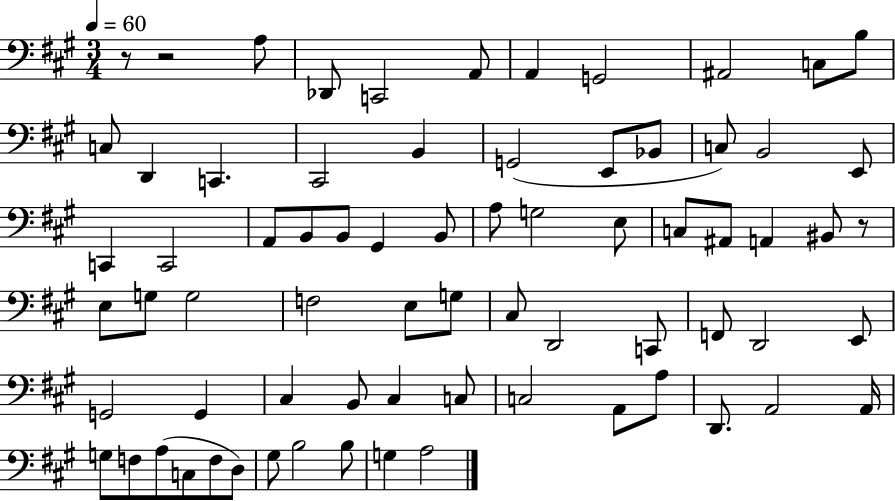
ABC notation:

X:1
T:
M:3/4
L:1/8
Q:1/4=60
K:A clef=bass
z z4 A, | _D,, =C,,4 A,, | A,,2 =G,,4 | ^A,,4 =C, B, |
=C, D,,2 =C,,3 | C,,4 B,,2 | (=G,,4 E,, _B,, | =C,) B,,4 E,, |
=C,,2 =C,,4 | A,, B,, B,, G,,2 B,, | A, =G,4 E, | =C, ^A,, =A,,2 ^B,, z |
E, =G, =G,4 | =F,4 E, =G, | C, D,,4 =C,, | =F,, D,,4 E,, |
=G,,4 =G,,2 | C,2 B,, C,2 =C, | =C,4 A,, A, | D,,3/2 A,,4 A,,/2 |
=G, =F, (A, =C, =F, D,) | G, B,4 B, | =G,2 A,4 |]